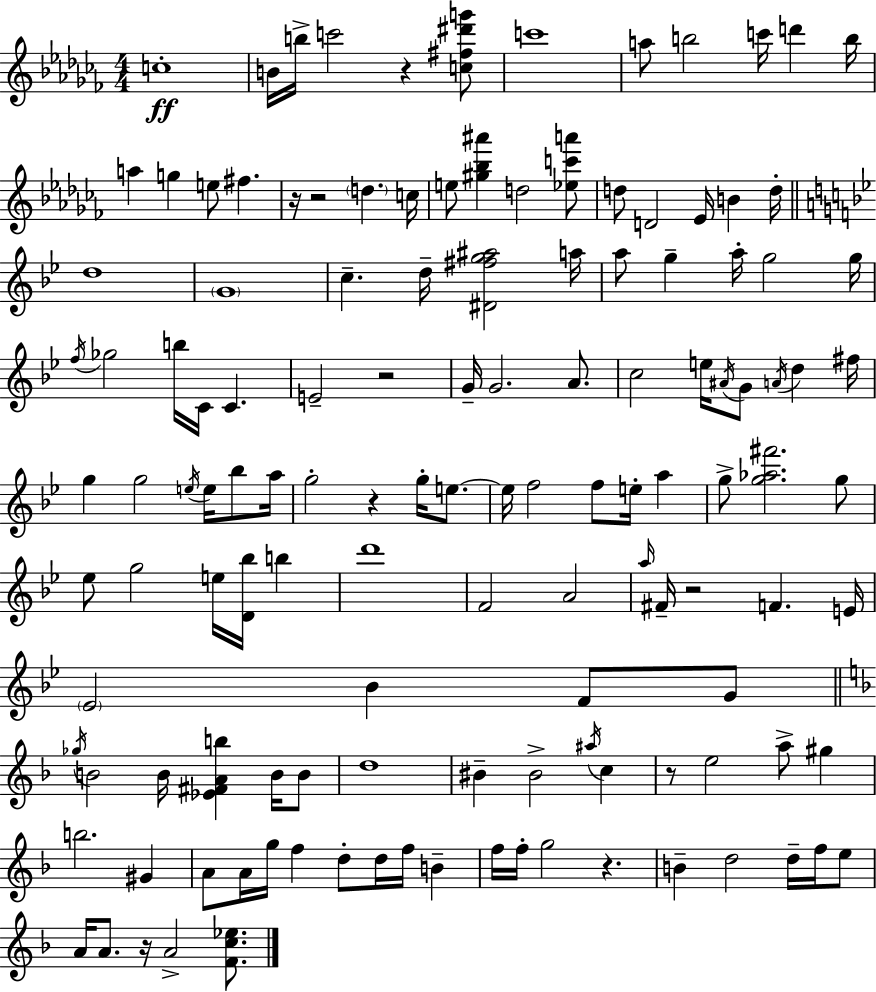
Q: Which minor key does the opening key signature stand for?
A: Ab minor